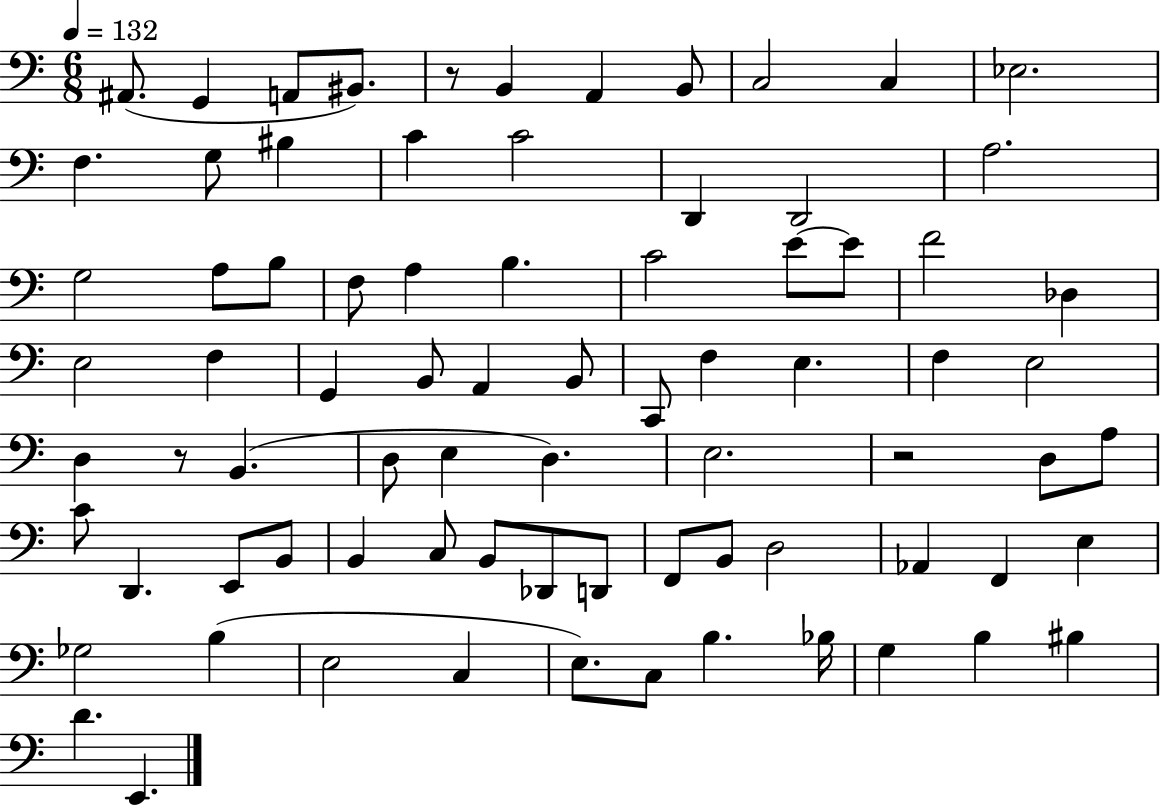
{
  \clef bass
  \numericTimeSignature
  \time 6/8
  \key c \major
  \tempo 4 = 132
  ais,8.( g,4 a,8 bis,8.) | r8 b,4 a,4 b,8 | c2 c4 | ees2. | \break f4. g8 bis4 | c'4 c'2 | d,4 d,2 | a2. | \break g2 a8 b8 | f8 a4 b4. | c'2 e'8~ e'8 | f'2 des4 | \break e2 f4 | g,4 b,8 a,4 b,8 | c,8 f4 e4. | f4 e2 | \break d4 r8 b,4.( | d8 e4 d4.) | e2. | r2 d8 a8 | \break c'8 d,4. e,8 b,8 | b,4 c8 b,8 des,8 d,8 | f,8 b,8 d2 | aes,4 f,4 e4 | \break ges2 b4( | e2 c4 | e8.) c8 b4. bes16 | g4 b4 bis4 | \break d'4. e,4. | \bar "|."
}